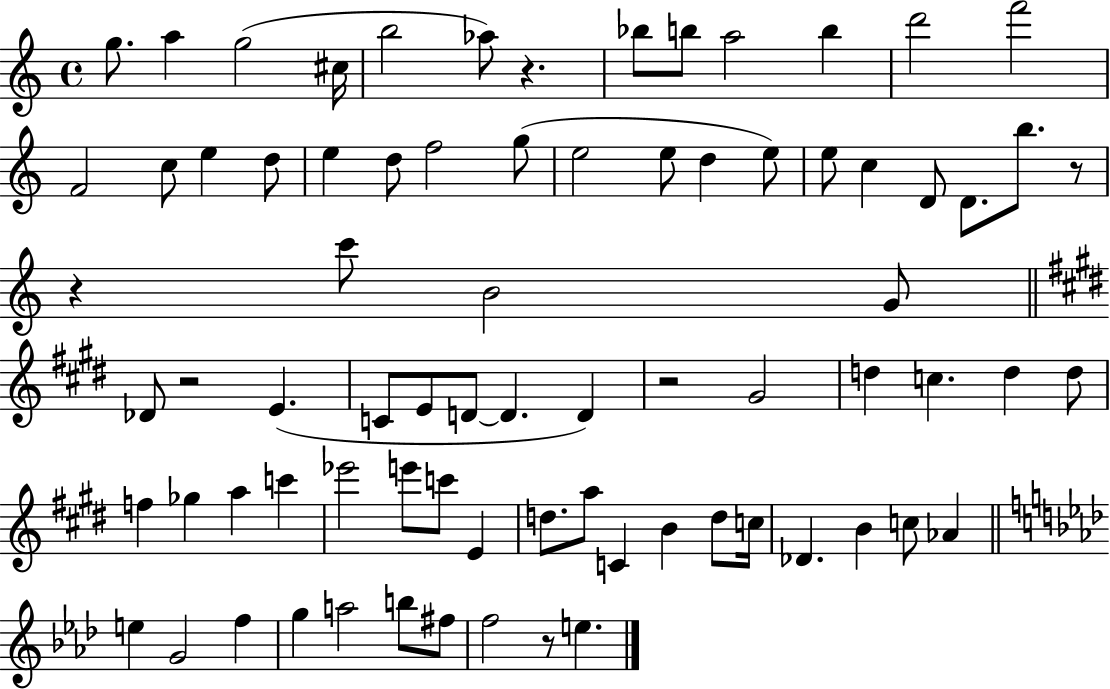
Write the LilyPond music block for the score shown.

{
  \clef treble
  \time 4/4
  \defaultTimeSignature
  \key c \major
  g''8. a''4 g''2( cis''16 | b''2 aes''8) r4. | bes''8 b''8 a''2 b''4 | d'''2 f'''2 | \break f'2 c''8 e''4 d''8 | e''4 d''8 f''2 g''8( | e''2 e''8 d''4 e''8) | e''8 c''4 d'8 d'8. b''8. r8 | \break r4 c'''8 b'2 g'8 | \bar "||" \break \key e \major des'8 r2 e'4.( | c'8 e'8 d'8~ d'4. d'4) | r2 gis'2 | d''4 c''4. d''4 d''8 | \break f''4 ges''4 a''4 c'''4 | ees'''2 e'''8 c'''8 e'4 | d''8. a''8 c'4 b'4 d''8 c''16 | des'4. b'4 c''8 aes'4 | \break \bar "||" \break \key aes \major e''4 g'2 f''4 | g''4 a''2 b''8 fis''8 | f''2 r8 e''4. | \bar "|."
}